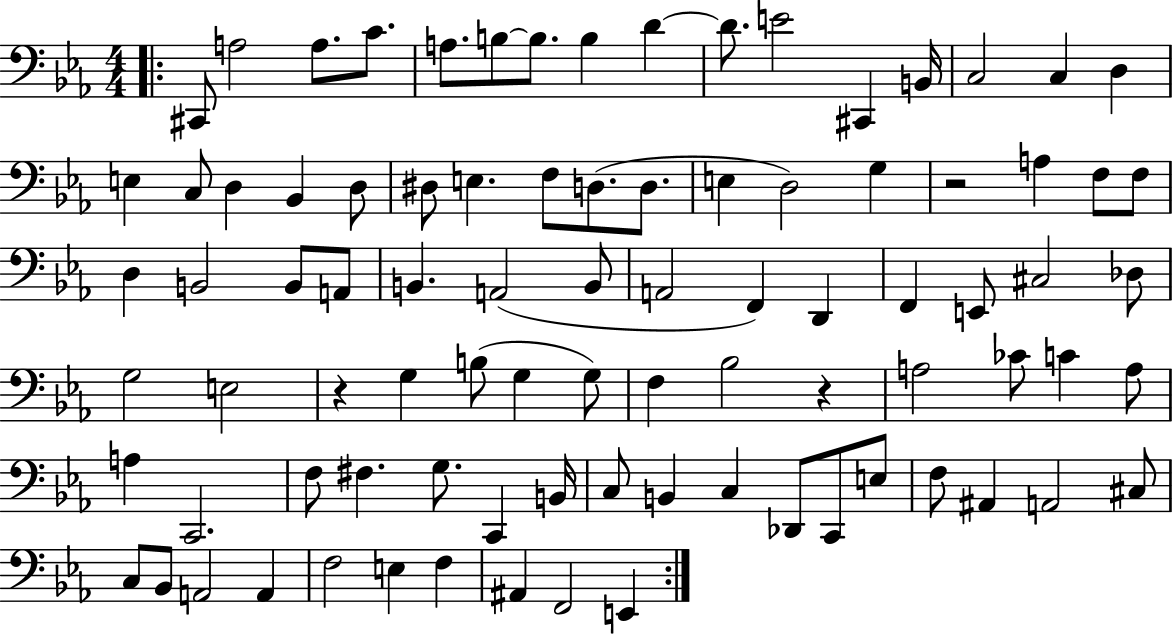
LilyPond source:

{
  \clef bass
  \numericTimeSignature
  \time 4/4
  \key ees \major
  \repeat volta 2 { \bar ".|:" cis,8 a2 a8. c'8. | a8. b8~ b8. b4 d'4~ | d'8. e'2 cis,4 b,16 | c2 c4 d4 | \break e4 c8 d4 bes,4 d8 | dis8 e4. f8 d8.( d8. | e4 d2) g4 | r2 a4 f8 f8 | \break d4 b,2 b,8 a,8 | b,4. a,2( b,8 | a,2 f,4) d,4 | f,4 e,8 cis2 des8 | \break g2 e2 | r4 g4 b8( g4 g8) | f4 bes2 r4 | a2 ces'8 c'4 a8 | \break a4 c,2. | f8 fis4. g8. c,4 b,16 | c8 b,4 c4 des,8 c,8 e8 | f8 ais,4 a,2 cis8 | \break c8 bes,8 a,2 a,4 | f2 e4 f4 | ais,4 f,2 e,4 | }
}